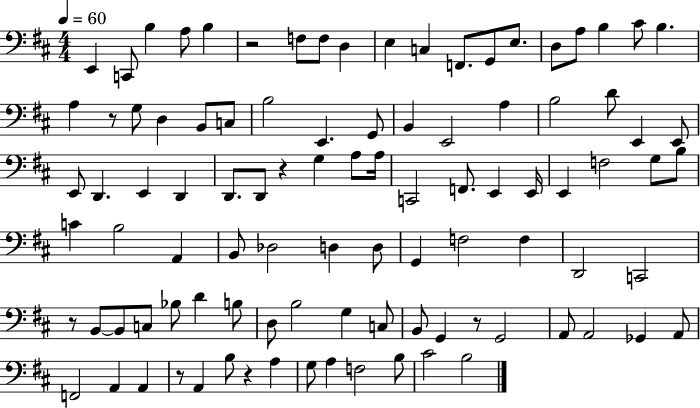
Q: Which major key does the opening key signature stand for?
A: D major